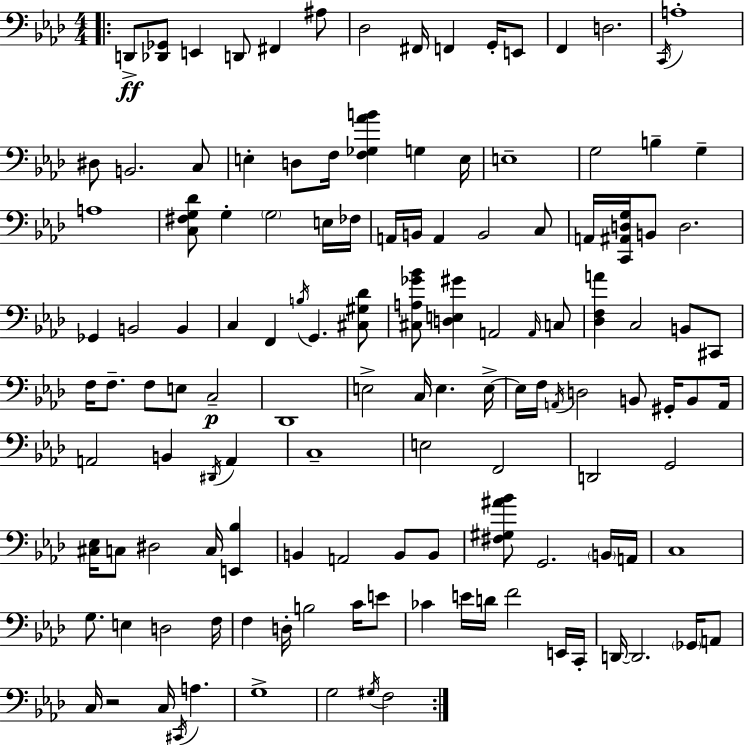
X:1
T:
M:4/4
L:1/8
K:Ab clef=bass
|: !ff!!accent!=D,, [_D,,_G,,] =E,,2 =D,, ^F,,2 ^A, | D,4 ^F,,/2 =F,,2 .G,,/2 =E,, | F,,2 =D,6 | {/C,,/2} .=A,8 |
^D, =B,,6 C, | .=E,2 =D, F,/2 [F,_G,A=B]2 =G,2 =E,/2 | !tenuto!=E,8 | G,4 !tenuto!=B,2 !tenuto!G,2 |
=A,8 | [C,^F,G,D] .G,2 G,4 =E,/2 _F,/2 | =A,,/2 =B,,/2 =A,,2 =B,,4 C, | =A,,/2 [C,,^A,,=D,G,]/2 =B,, =D,6 |
_G,,2 =B,,4 =B,,2 | C,2 F,,2 {/=B,/2} G,,3 [^C,^G,D] | [^C,=A,_GB] [=D,=E,^G]2 =A,,4 {=A,,/2} =C, | [D,F,=A]2 C,4 =B,, ^C,, |
F,/2 !tenuto!F,3/2 F, =E, !p!!tenuto!C,4 | D,,8 | !accent!=E,4 C,/2 =E,3 !accent!=E,/2- | =E,/2 F,/2 {/=A,,/2} =D,4 =B,, .^G,,/2 =B,, =A,,/2 |
=A,,4 =B,,2 {/^D,,/2} =A,,2 | !tenuto!C,8 | =E,4 F,,4 | =D,,4 G,,4 |
[^C,E,]/2 =C, ^D,4 =C,/2 [=E,,B,]2 | =B,,2 =A,,4 =B,, =B,, | [^F,^G,^AB] =G,,6 =B,,/2 =A,,/2 | C,8 |
G,3/2 =E,2 =D,4 F,/2 | F,2 .=D,/2 =B,4 C/2 =E | _C2 =E/2 =D/2 F4 =E,,/2 .=C,,/2 | =D,,/2- =D,,6 _G,,/2 =A,, |
C,/2 z4 C,/2 {/^C,,/2} =A,3 | !accent!G,8 | G,4 {/^G,/2} F,4 :|